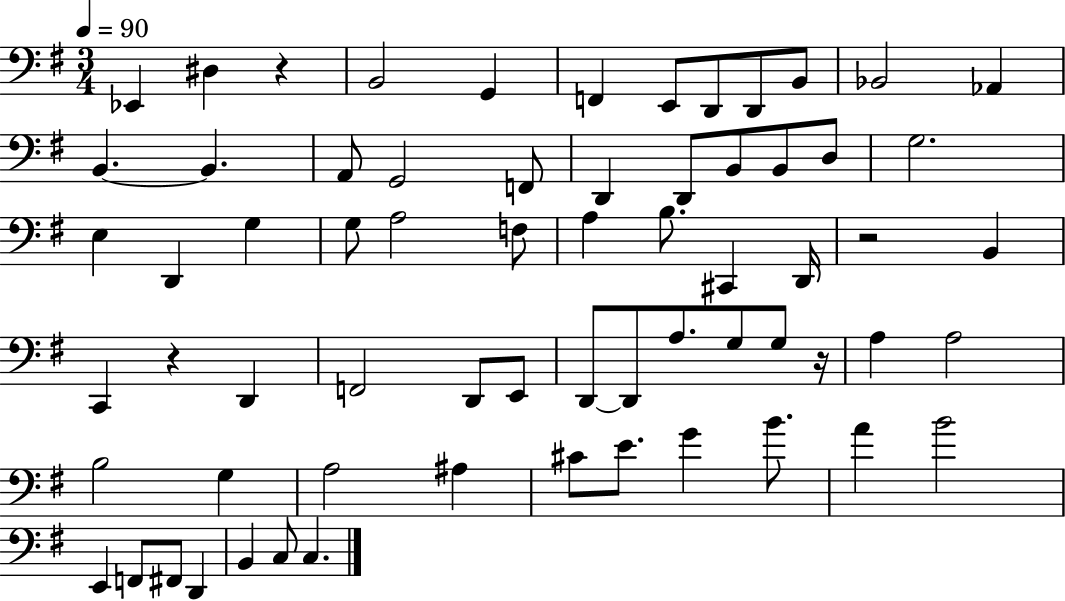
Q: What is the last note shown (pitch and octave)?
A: C3